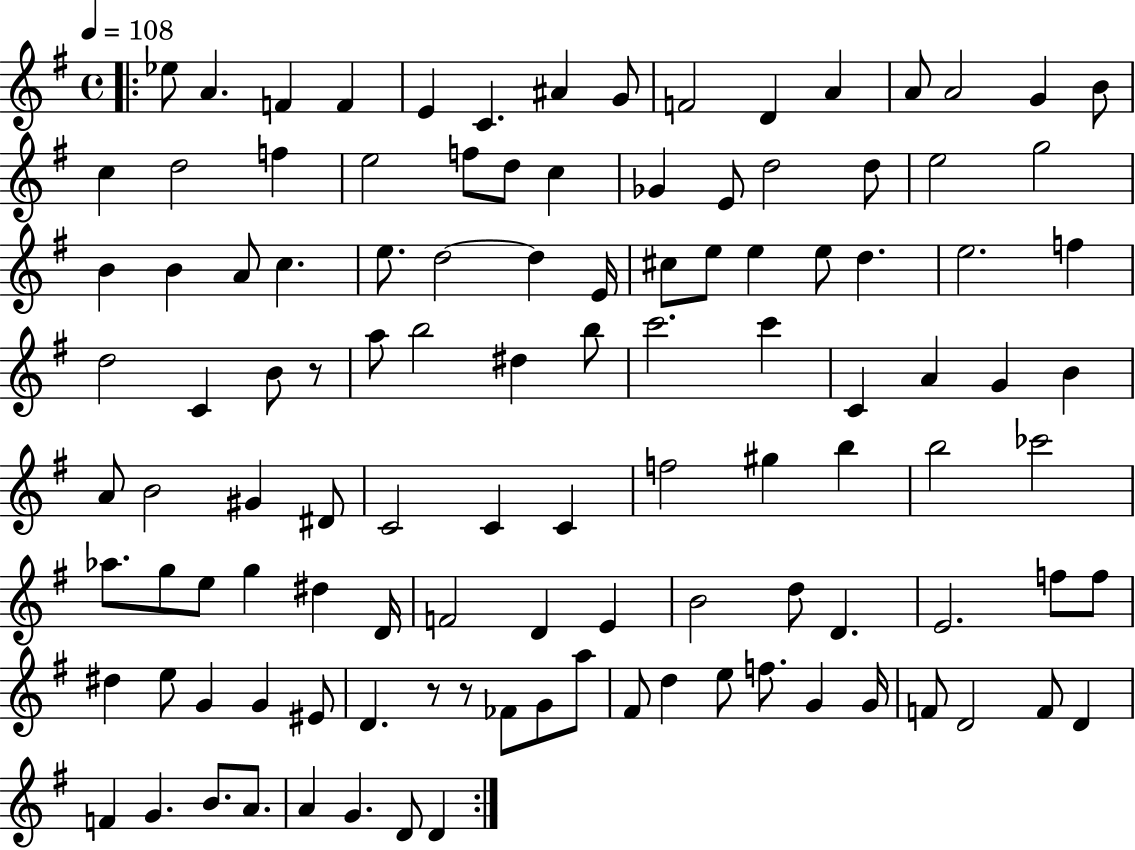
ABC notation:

X:1
T:
M:C
L:1/8
Q:1/4=108
K:G
|: _e A3 =F2 =F2 | E2 C3 ^A2 G | =F4 D2 A2 | A A4 G2 B |
c2 d4 =f2 | e4 =f d c2 | _G2 E d4 d | e4 g4 |
B2 B2 A c3 | e3/2 d4- d2 E/2 | ^c e e2 e d3 | e6 =f2 |
d4 C2 B z | a b4 ^d2 b | c'6 c'2 | C2 A2 G2 B2 |
A B4 ^G2 ^D | C4 C2 C2 | =f4 ^g2 b2 | b4 _c'4 |
_a3/2 g e g2 ^d2 =D/2 | =F4 D2 E2 | B4 d D3 | E6 =f =f |
^d2 e G2 G2 ^E | D3 z z _F G a | F d2 e =f3/2 G2 G/2 | =F D4 =F D2 |
=F2 G3 B3/2 A3/2 | A2 G3 D D2 :|